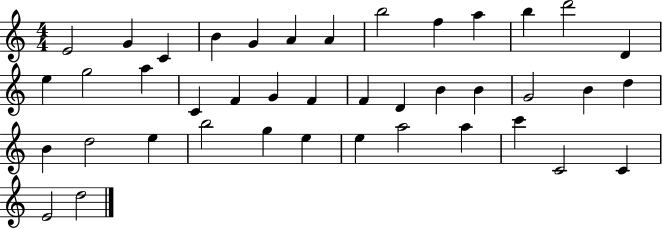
X:1
T:
M:4/4
L:1/8
K:C
E4 G2 C2 | B2 G2 A2 A2 | b4 f2 a2 | b2 d'4 D2 |
e2 g4 a2 | C2 F2 G2 F2 | F2 D2 B2 B2 | G4 B2 d2 |
B2 d4 e2 | b4 g2 e2 | e2 a4 a2 | c'2 C4 C2 |
E4 d4 |]